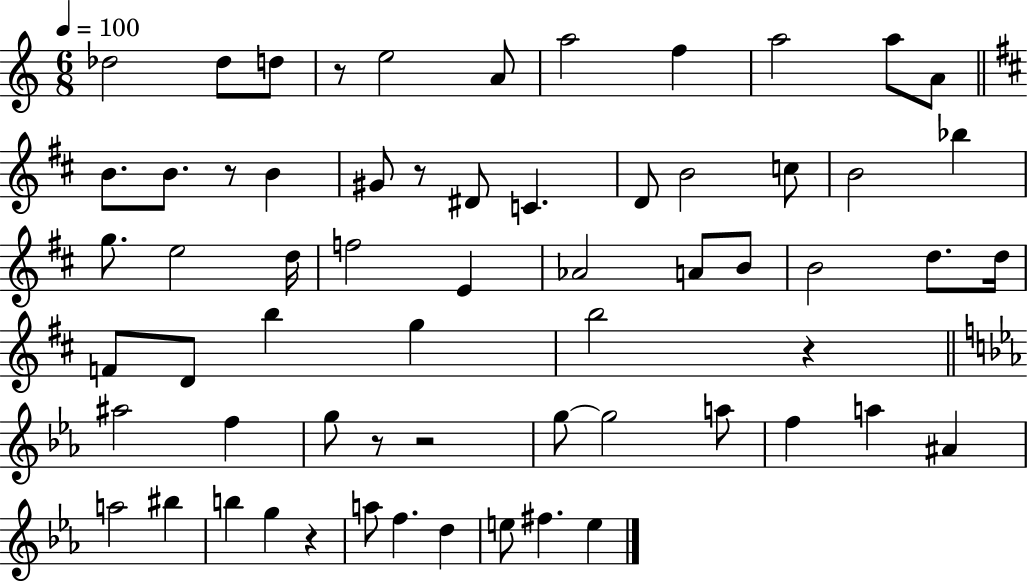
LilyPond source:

{
  \clef treble
  \numericTimeSignature
  \time 6/8
  \key c \major
  \tempo 4 = 100
  des''2 des''8 d''8 | r8 e''2 a'8 | a''2 f''4 | a''2 a''8 a'8 | \break \bar "||" \break \key b \minor b'8. b'8. r8 b'4 | gis'8 r8 dis'8 c'4. | d'8 b'2 c''8 | b'2 bes''4 | \break g''8. e''2 d''16 | f''2 e'4 | aes'2 a'8 b'8 | b'2 d''8. d''16 | \break f'8 d'8 b''4 g''4 | b''2 r4 | \bar "||" \break \key c \minor ais''2 f''4 | g''8 r8 r2 | g''8~ g''2 a''8 | f''4 a''4 ais'4 | \break a''2 bis''4 | b''4 g''4 r4 | a''8 f''4. d''4 | e''8 fis''4. e''4 | \break \bar "|."
}